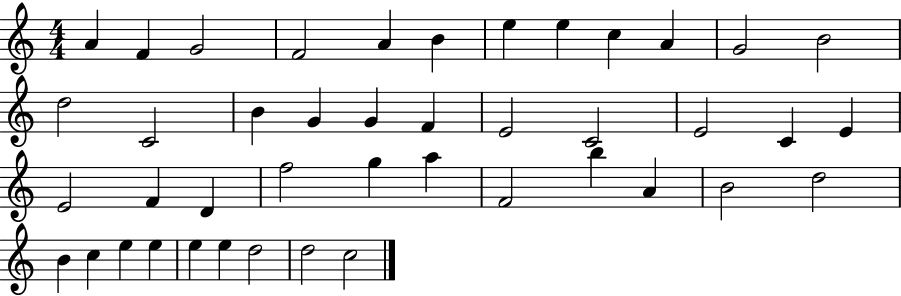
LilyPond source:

{
  \clef treble
  \numericTimeSignature
  \time 4/4
  \key c \major
  a'4 f'4 g'2 | f'2 a'4 b'4 | e''4 e''4 c''4 a'4 | g'2 b'2 | \break d''2 c'2 | b'4 g'4 g'4 f'4 | e'2 c'2 | e'2 c'4 e'4 | \break e'2 f'4 d'4 | f''2 g''4 a''4 | f'2 b''4 a'4 | b'2 d''2 | \break b'4 c''4 e''4 e''4 | e''4 e''4 d''2 | d''2 c''2 | \bar "|."
}